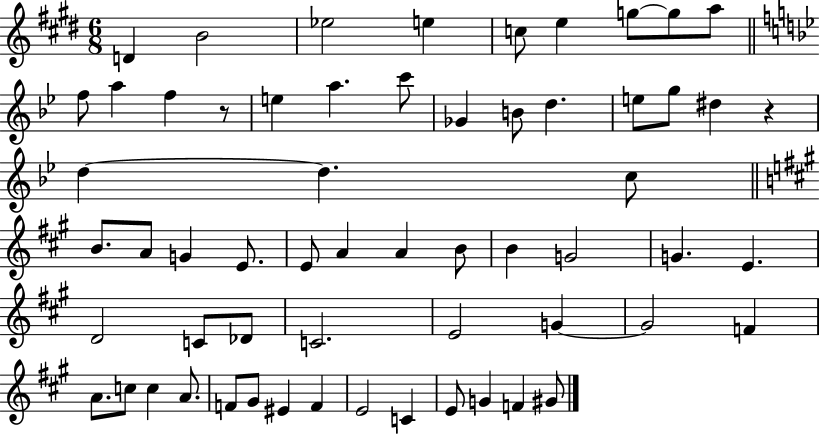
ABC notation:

X:1
T:
M:6/8
L:1/8
K:E
=D2 B4 | _e4 =e2 | =c e2 =g- =g a ||
K:Bb
f a2 f2 z | =e2 a3 c' | _G2 =B d3 | =e g ^d2 z2 |
d2- d3 c ||
K:A
B3/2 A =G2 E3/2 | E A2 A2 B | B2 =G4 | =G3 E3 |
D4 =C _D | =C6 | E4 =G2- | =G4 =F2 |
A3/2 =c =c2 A3/2 | =F G ^E2 =F2 | E4 =C2 | E =G2 =F2 ^G |]